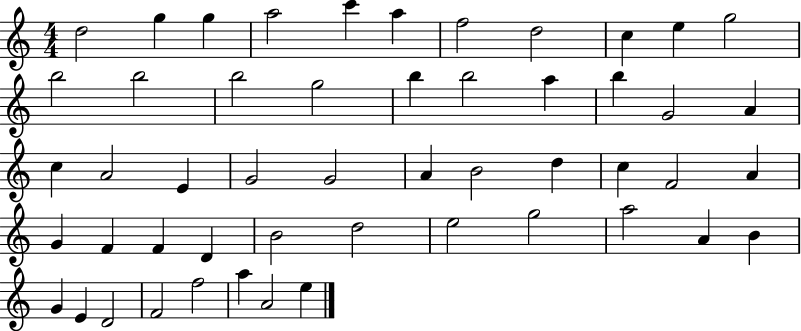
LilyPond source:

{
  \clef treble
  \numericTimeSignature
  \time 4/4
  \key c \major
  d''2 g''4 g''4 | a''2 c'''4 a''4 | f''2 d''2 | c''4 e''4 g''2 | \break b''2 b''2 | b''2 g''2 | b''4 b''2 a''4 | b''4 g'2 a'4 | \break c''4 a'2 e'4 | g'2 g'2 | a'4 b'2 d''4 | c''4 f'2 a'4 | \break g'4 f'4 f'4 d'4 | b'2 d''2 | e''2 g''2 | a''2 a'4 b'4 | \break g'4 e'4 d'2 | f'2 f''2 | a''4 a'2 e''4 | \bar "|."
}